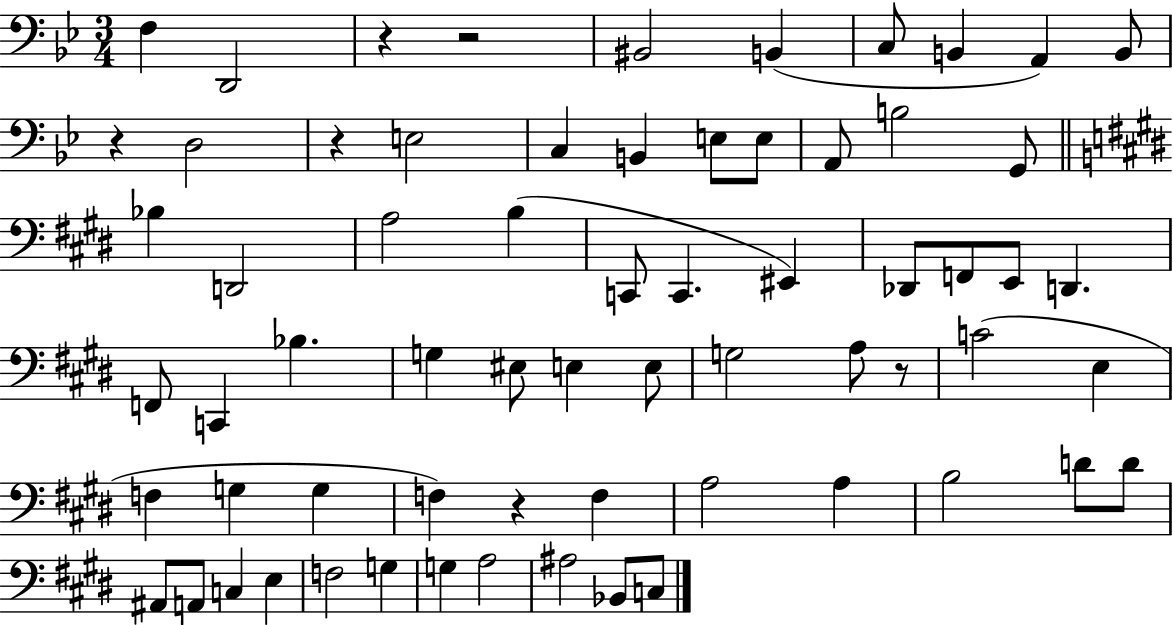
{
  \clef bass
  \numericTimeSignature
  \time 3/4
  \key bes \major
  f4 d,2 | r4 r2 | bis,2 b,4( | c8 b,4 a,4) b,8 | \break r4 d2 | r4 e2 | c4 b,4 e8 e8 | a,8 b2 g,8 | \break \bar "||" \break \key e \major bes4 d,2 | a2 b4( | c,8 c,4. eis,4) | des,8 f,8 e,8 d,4. | \break f,8 c,4 bes4. | g4 eis8 e4 e8 | g2 a8 r8 | c'2( e4 | \break f4 g4 g4 | f4) r4 f4 | a2 a4 | b2 d'8 d'8 | \break ais,8 a,8 c4 e4 | f2 g4 | g4 a2 | ais2 bes,8 c8 | \break \bar "|."
}